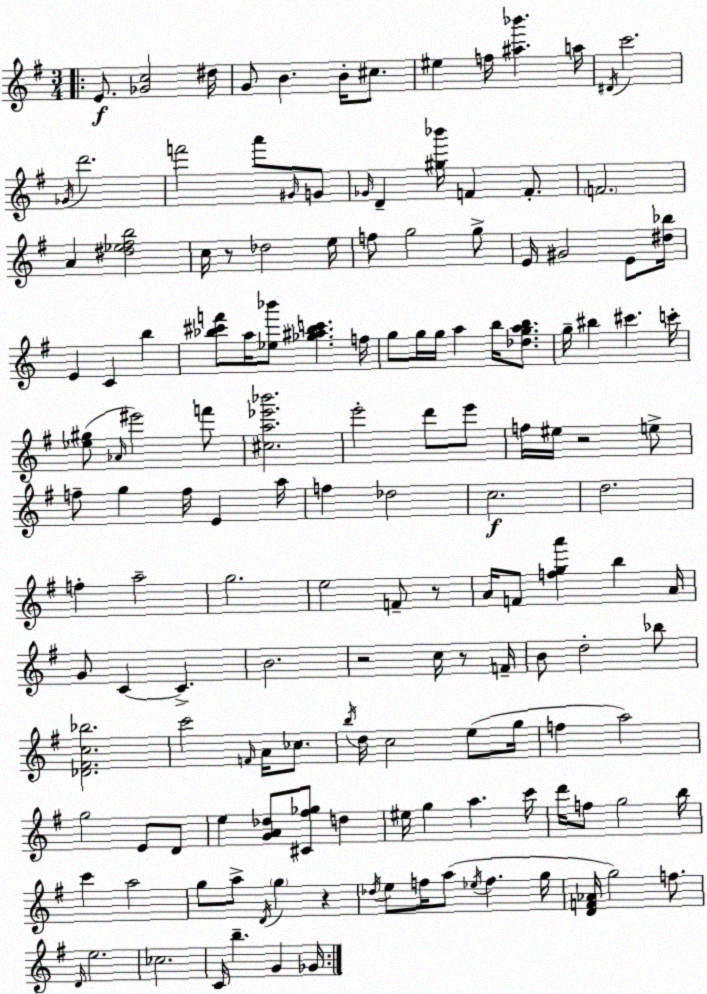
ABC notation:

X:1
T:
M:3/4
L:1/8
K:Em
|: !f!E3/2 [_Gc]4 ^d/2 | G B3 .B/2 ^c3/2 | ^e2 =f/2 [^a_b']3 =a/2 | {/^D/2} c'6 |
{/_G/2} d'6 | =f'4 a' {^G/2} =G | {_G/2} !tenuto!D2 [^g_b']/2 =F2 .=F3/2 | =F6 |
A2 [^d_efb]4 | c/2 z _d4 e/2 | =f g4 !accent!g | E/2 ^G4 E [^d_b]/2 |
E2 C2 b2 | [_b^c'=f'] a/2 [_e_b'] [_g^a_b=c']3 =f/2 | g g/2 g/2 a2 b/2 [_dgab]3/2 | !tenuto!g/2 ^b2 ^c'3 .=c'/2 |
([_e^g] {_A/2} ^e'4) =f' | [^ca_e'_b']6 | .e'4 d' e' | =f/2 ^e/2 z4 !accent!=e |
!tenuto!=f g2 =f/2 E2 a/2 | =f2 _d4 | !f!c6 | d6 |
.=f2 !tenuto!a4 | g6 | e4 !tenuto!=F z | A/2 =F [=fga']2 b2 A/2 |
G C2- !accent!C3 | B6 | z4 c/2 z !tenuto!=F/2 | B .d4 _b |
[_DFc_b]6 | c'4 {=F/2} A/2 _c3/2 | {/b/2} d/2 c4 (e g/2 | =f2 a4) |
g4 E D | e2 [GA_d] [^Cf_g] =d2 | ^e/2 g2 a3 c'/2 | d'/2 =f g4 b/2 |
c'2 a4 | g !accent!a {/D/2} g2 z2 | {/_d/2} e =f/2 (a {/_e/2} =f3 g/2 | [D=F_A]/2 g4) =f3/2 |
{D/2} e6 | _c6 | C/2 !tenuto!b3 G2 _G/2 :|